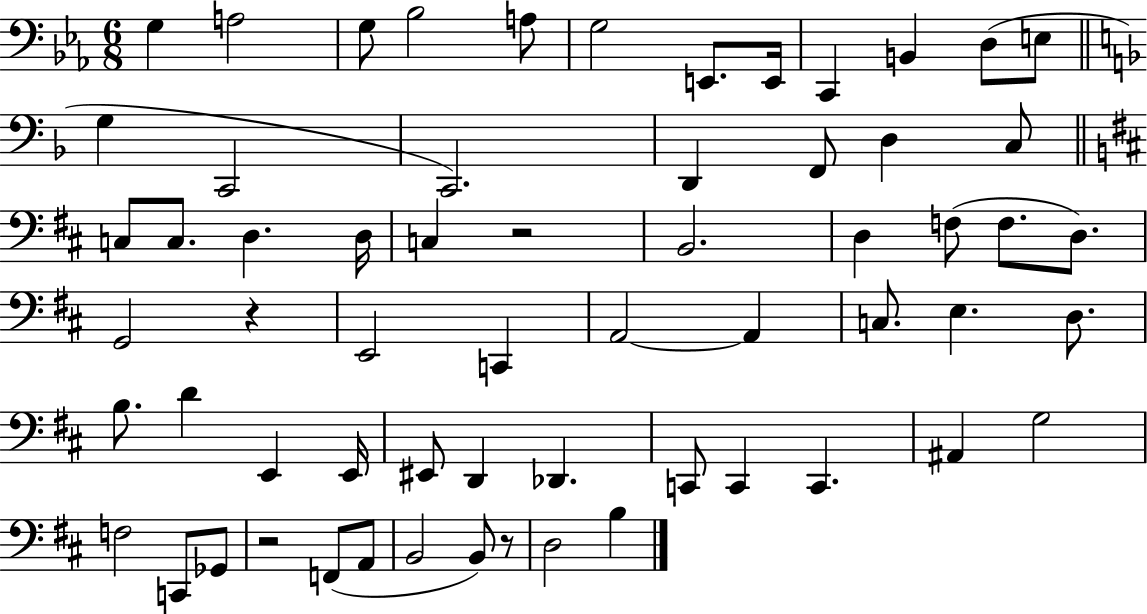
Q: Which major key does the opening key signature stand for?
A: Eb major